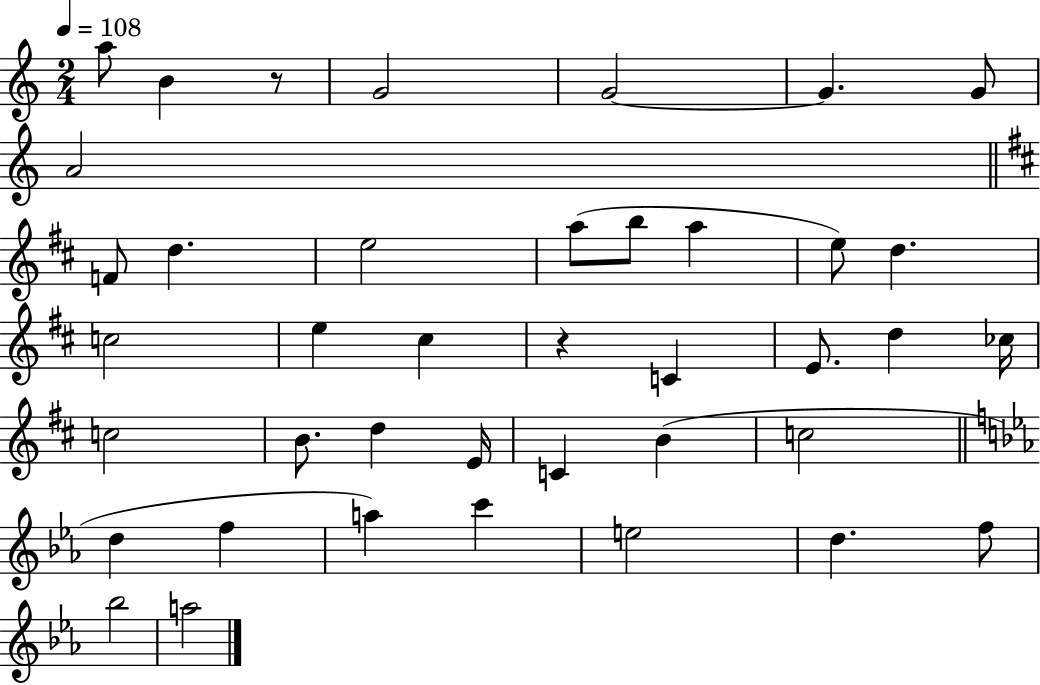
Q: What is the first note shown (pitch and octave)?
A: A5